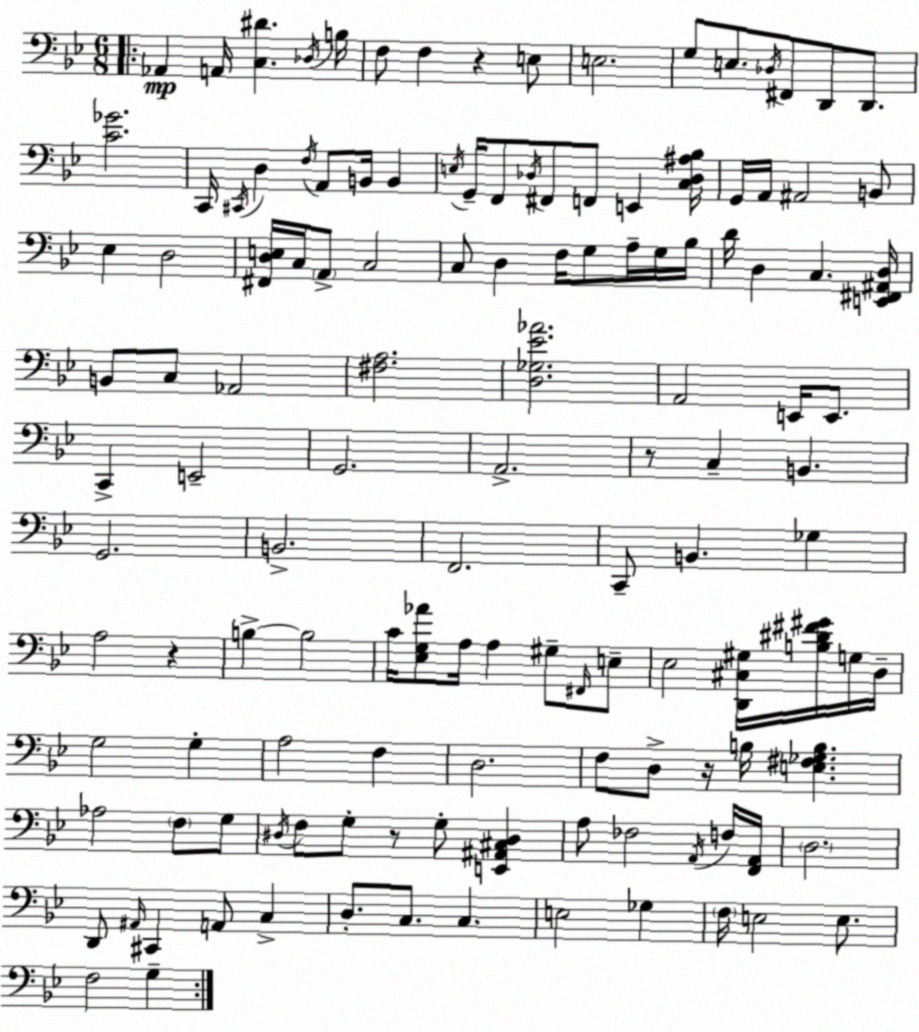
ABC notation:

X:1
T:
M:6/8
L:1/8
K:Bb clef=bass
|: !mp!_A,,2 =A,,/2 [C,^D]3 {/_D,/2} =B,/2 | F, F,2 z2 =E, | =E,6 | G, =E,3/2 {/_D,/2} ^F,, =D,, =D,,3/2 |
[C_G]6 | C,,/2 {/^C,,/2} D,2 {/F,/2} A,, =B,,/2 =B,,2 | {/=E,/2} !tenuto!G,,/2 F,, {/_D,/2} ^F,, =F,, =E,,2 [C,_D,^A,B,]/2 | G,,/2 A,,/2 ^A,,4 =B,, |
E,2 D,4 | [^F,,D,=E,]/2 C,/2 !accent!A,, C,4 | C, D,2 F,/2 G, !tenuto!A,/2 G,/2 B,/2 | D/2 D,2 C,3 [=E,,^F,,^A,,D,]/2 |
=B,, C, _A,,4 | [^F,A,]6 | [D,_G,E_A]6 | A,,4 =E,,/2 =E,,3/2 |
!accent!C,,2 !tenuto!=E,,4 | G,,6 | !accent!A,,6 | z !tenuto!C,2 =B,,3 |
G,,6 | !accent!=B,,6 | F,,6 | !tenuto!C,, =B,,3 _G,2 |
A,4 z2 | !accent!=B,2- =B,4 | C/2 [E,G,_A] =A,/2 =A,2 !tenuto!^G, {^F,,/2} !tenuto!=E, | E,4 [D,,^C,^G,]/2 [=B,^D^F^G]/2 =G,/2 !tenuto!=D,/2 |
G,4 .G,2 | A,4 F,2 | D,6 | F, !accent!D, z/2 =B,/2 [=E,^F,_G,=B,]3 |
_A,4 F, G, | {/^D,/2} F, .G, z .G, [=E,,^A,,^C,^D,]2 | A, _F,4 {/A,,/2} =F,/2 [=F,,A,,]/2 | D,6 |
D,, {^A,,/2} ^C,,2 =A,, !accent!=C,2 | .D,3/2 C,3/2 C,3 | =E,4 _G,2 | F,/2 =E,4 =E,3/2 |
F,4 !tenuto!G,2 :|